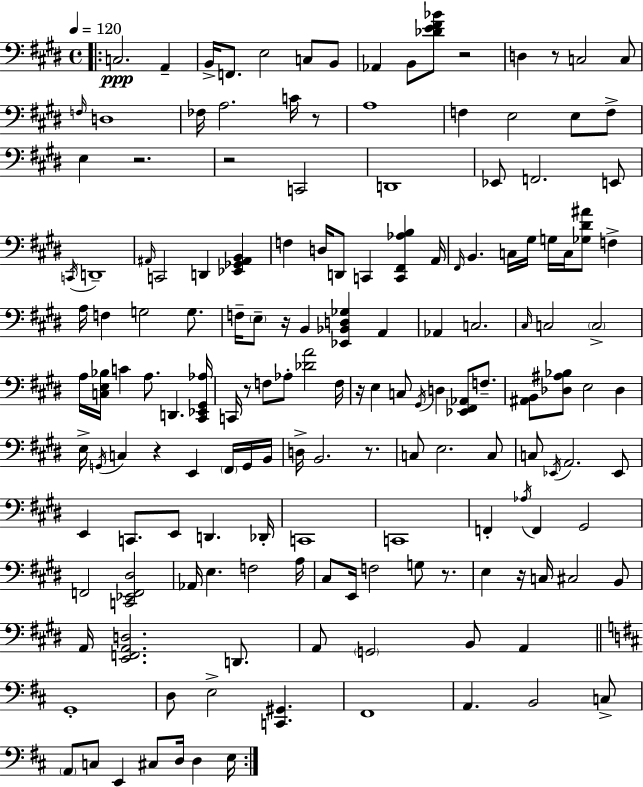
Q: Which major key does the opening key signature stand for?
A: E major